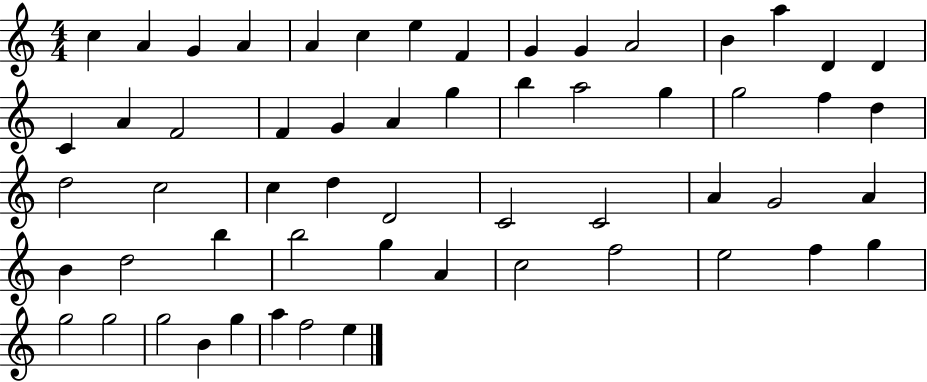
C5/q A4/q G4/q A4/q A4/q C5/q E5/q F4/q G4/q G4/q A4/h B4/q A5/q D4/q D4/q C4/q A4/q F4/h F4/q G4/q A4/q G5/q B5/q A5/h G5/q G5/h F5/q D5/q D5/h C5/h C5/q D5/q D4/h C4/h C4/h A4/q G4/h A4/q B4/q D5/h B5/q B5/h G5/q A4/q C5/h F5/h E5/h F5/q G5/q G5/h G5/h G5/h B4/q G5/q A5/q F5/h E5/q